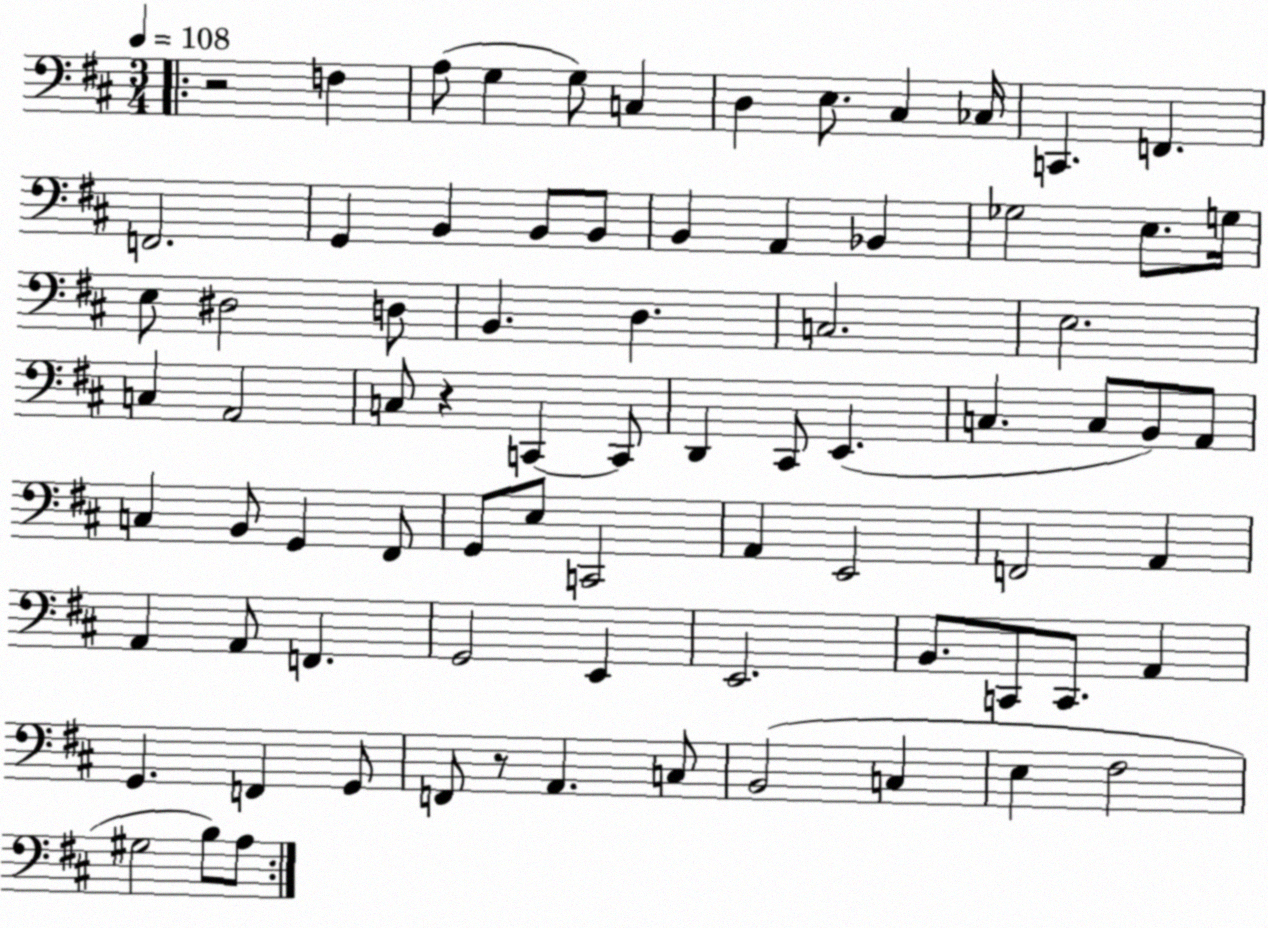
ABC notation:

X:1
T:
M:3/4
L:1/8
Q:1/4=108
K:D clef=bass
|: z4 =F,2 | (A, G,2 G,) =C,2 | D,2 E,3/2 C,2 _C,/2 | =C,,3 =F,,3 |
=F,,6 | G,,2 B,,2 B,, B,, | B,,2 A,,2 _B,,2 | _G,4 E,3/2 =G,/2 |
E, ^D,4 =D, | B,,3 D,3 | =C,6 | E,6 |
=C,2 A,,4 | =C, z2 =C,,2- =C,, | D,,2 C,, (E,,3 | =C,3 =C, B,,) A,, |
=C,2 B,, G,,2 F,, | G,, E, =C,,4 | A,,2 E,,4 | =F,,4 A,,2 |
A,,2 A,, =F,,3 | G,,4 E,,2 | E,,6 | B,,3/2 =C,, =C,,3/2 A,,2 |
G,,3 =F,,2 G,, | =F,, z A,,3 =C, | (B,,4 =C,2 | E,2 F,4 |
^G,4 B,) A, :|